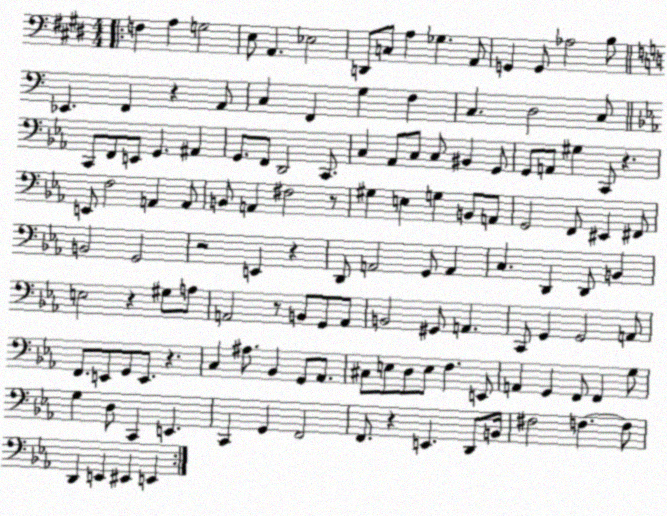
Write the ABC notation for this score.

X:1
T:
M:4/4
L:1/8
K:E clef=bass
|: =F,2 A,2 =G,4 | E, A,,3 _E,4 | =D,, =C, A,2 _G,3 A,, | =G,,2 =G,, _A,4 B, ||
K:C clef=bass
_E,,3 F,,2 z2 A,, | C,2 F,,2 G,2 F,2 | C,3 D,4 C, ||
K:Eb clef=bass
C,, F,, =E,, G,,3 ^A,,2 | G,,3/2 F,, D,,4 C,,3/2 | C,2 A,, C, C, ^B,,2 G,, | G,, =A,, ^G,2 C,, z3 |
=E,, F,4 =A,,2 =A,, | =B,, =A,,2 ^F,4 z | ^G,2 =E,2 =G,2 =B,, =A,, | G,,4 F,, ^E,,2 ^F,, |
=B,,4 G,,4 | z4 =E,,2 z2 | D,, =A,,4 G,, =A,,2 | C,3 D,,2 D,, =B,,2 |
=E,4 z2 ^G, =A, | =A,,4 z =B,, G,, =A,, | =B,,4 ^G,, =A,,3 | C,, G,,2 G,,4 =A,, |
F,,3/2 =E,, G,, =E,,3/2 z3 | C,2 ^A,3/2 B,,2 G,, _A,,3/2 | ^C, =E, D, =E, F,3 =E,, | =A,,2 G,,2 F,, F,,2 G, |
G,2 D, C,,2 =E,,3 | C,,2 G,,2 F,,4 | F,,3/2 z2 =E,,3 D,, =B,,/2 | ^F,4 =F,3- =F, |
D,,2 =E,,2 ^E,,2 =E,,2 :|